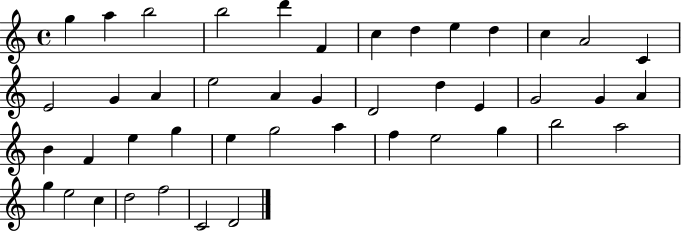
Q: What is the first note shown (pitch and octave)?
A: G5